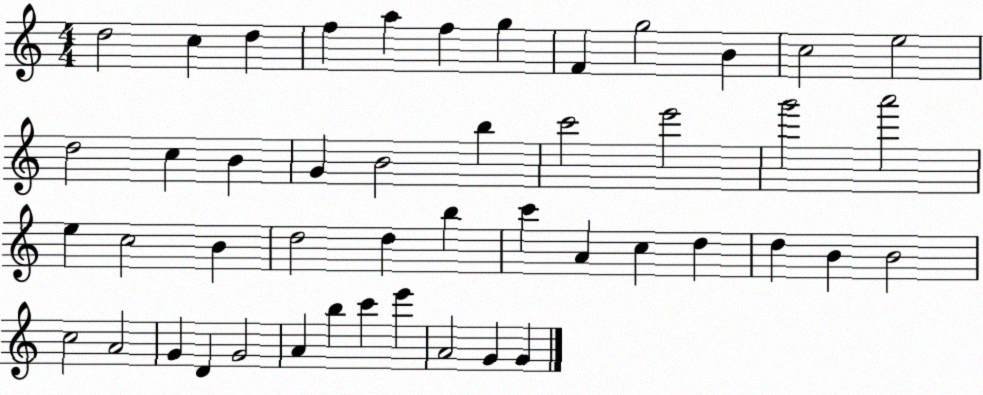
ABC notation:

X:1
T:
M:4/4
L:1/8
K:C
d4 c2 d2 | f2 a2 f2 g2 | F2 g4 B2 | c4 e4 |
d4 c2 B2 | G2 B4 b2 | c'4 e'4 | g'4 a'4 |
e2 c4 B2 | d4 d2 b2 | c'2 A2 c2 d2 | d2 B2 B4 |
c4 A4 | G2 D2 G4 | A2 b2 c'2 e'2 | A4 G2 G2 |]